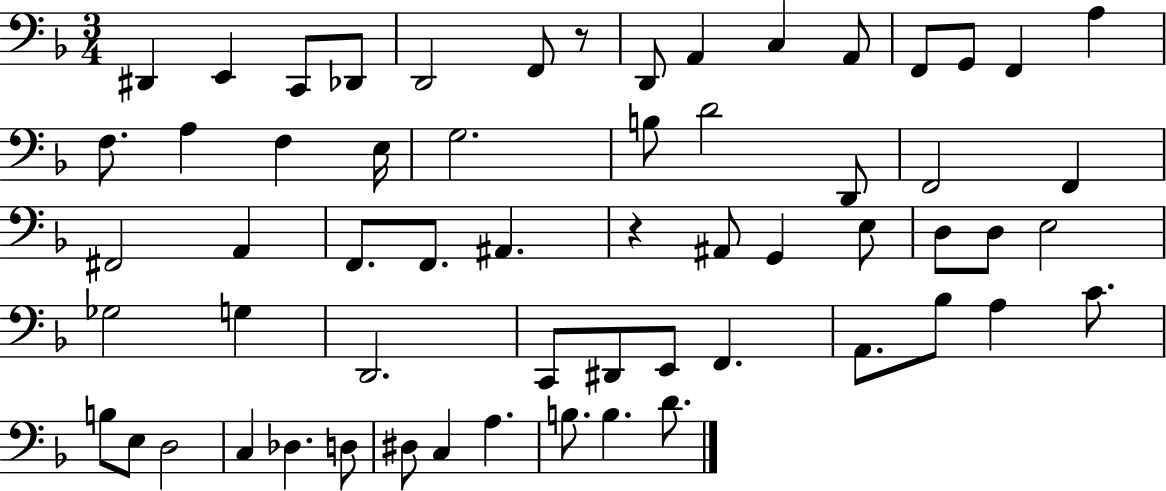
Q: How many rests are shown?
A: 2